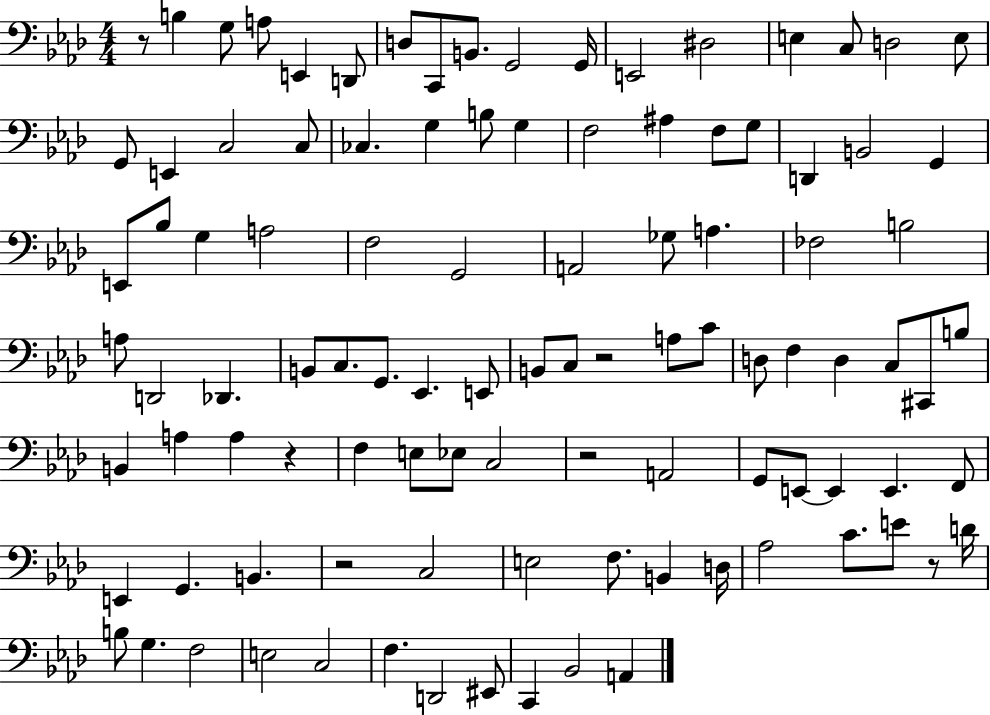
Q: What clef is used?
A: bass